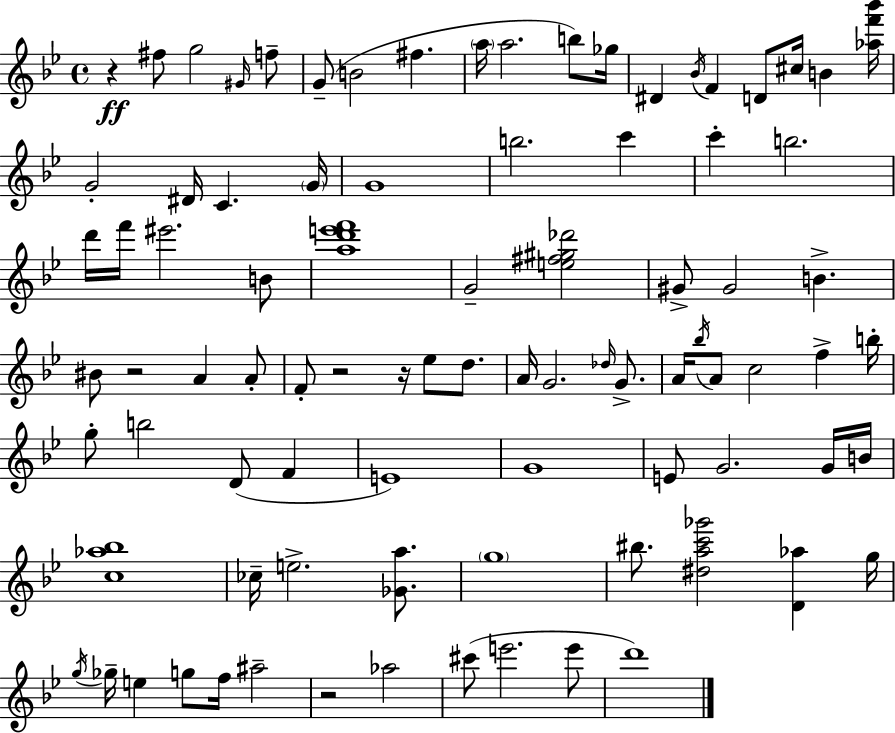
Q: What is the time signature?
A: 4/4